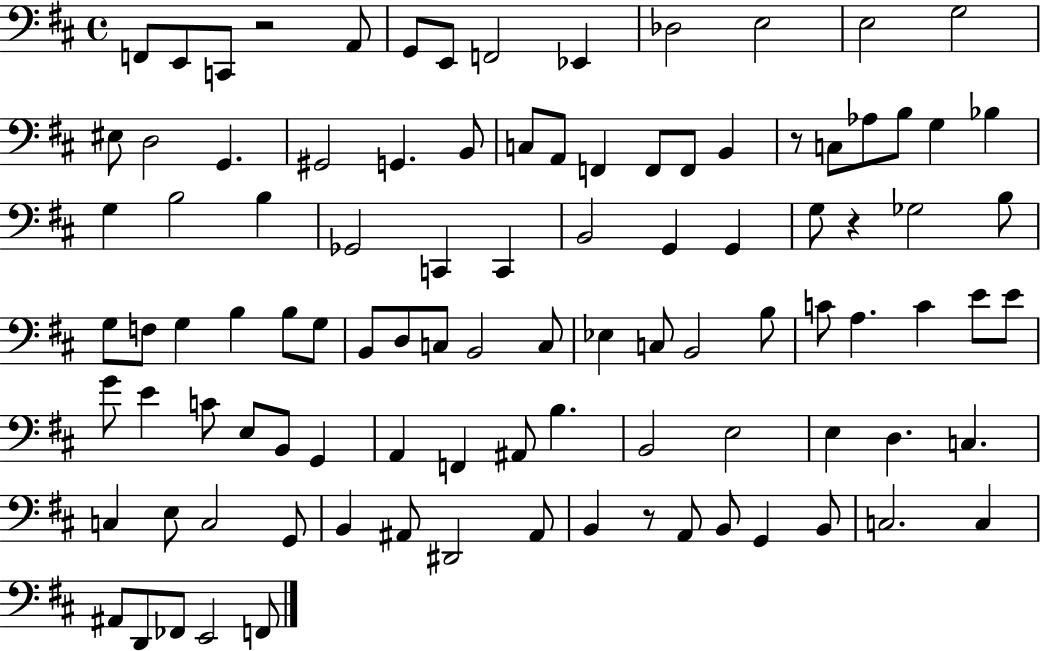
F2/e E2/e C2/e R/h A2/e G2/e E2/e F2/h Eb2/q Db3/h E3/h E3/h G3/h E#3/e D3/h G2/q. G#2/h G2/q. B2/e C3/e A2/e F2/q F2/e F2/e B2/q R/e C3/e Ab3/e B3/e G3/q Bb3/q G3/q B3/h B3/q Gb2/h C2/q C2/q B2/h G2/q G2/q G3/e R/q Gb3/h B3/e G3/e F3/e G3/q B3/q B3/e G3/e B2/e D3/e C3/e B2/h C3/e Eb3/q C3/e B2/h B3/e C4/e A3/q. C4/q E4/e E4/e G4/e E4/q C4/e E3/e B2/e G2/q A2/q F2/q A#2/e B3/q. B2/h E3/h E3/q D3/q. C3/q. C3/q E3/e C3/h G2/e B2/q A#2/e D#2/h A#2/e B2/q R/e A2/e B2/e G2/q B2/e C3/h. C3/q A#2/e D2/e Fb2/e E2/h F2/e